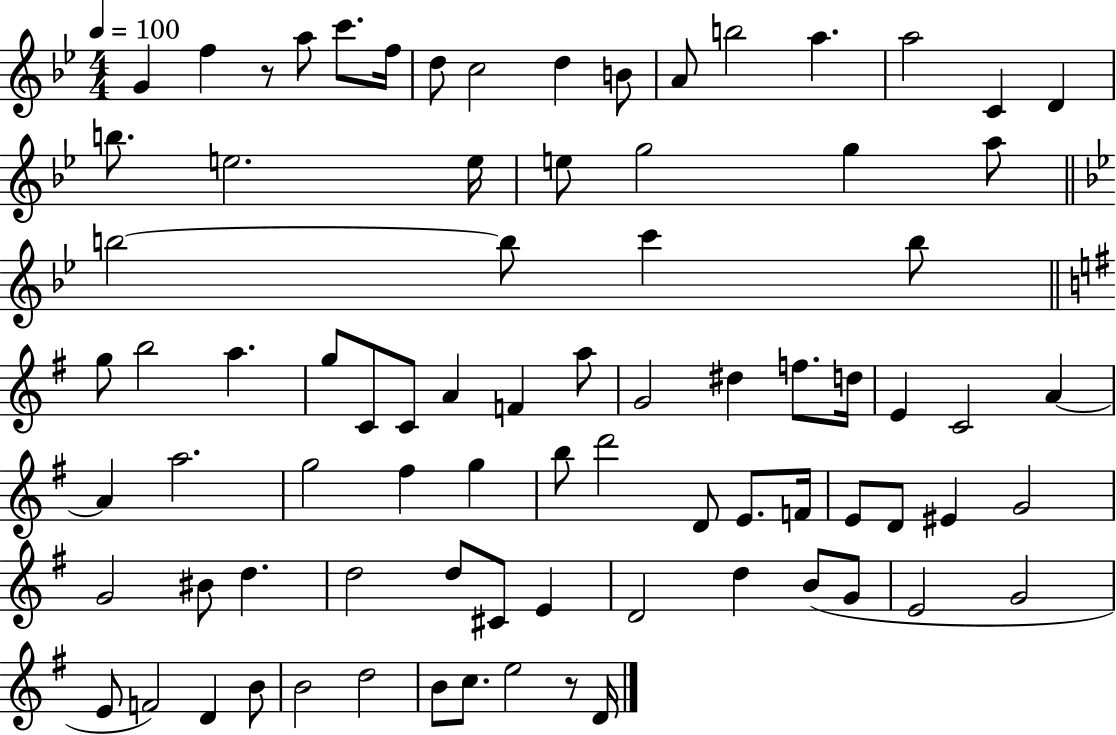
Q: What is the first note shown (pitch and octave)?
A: G4